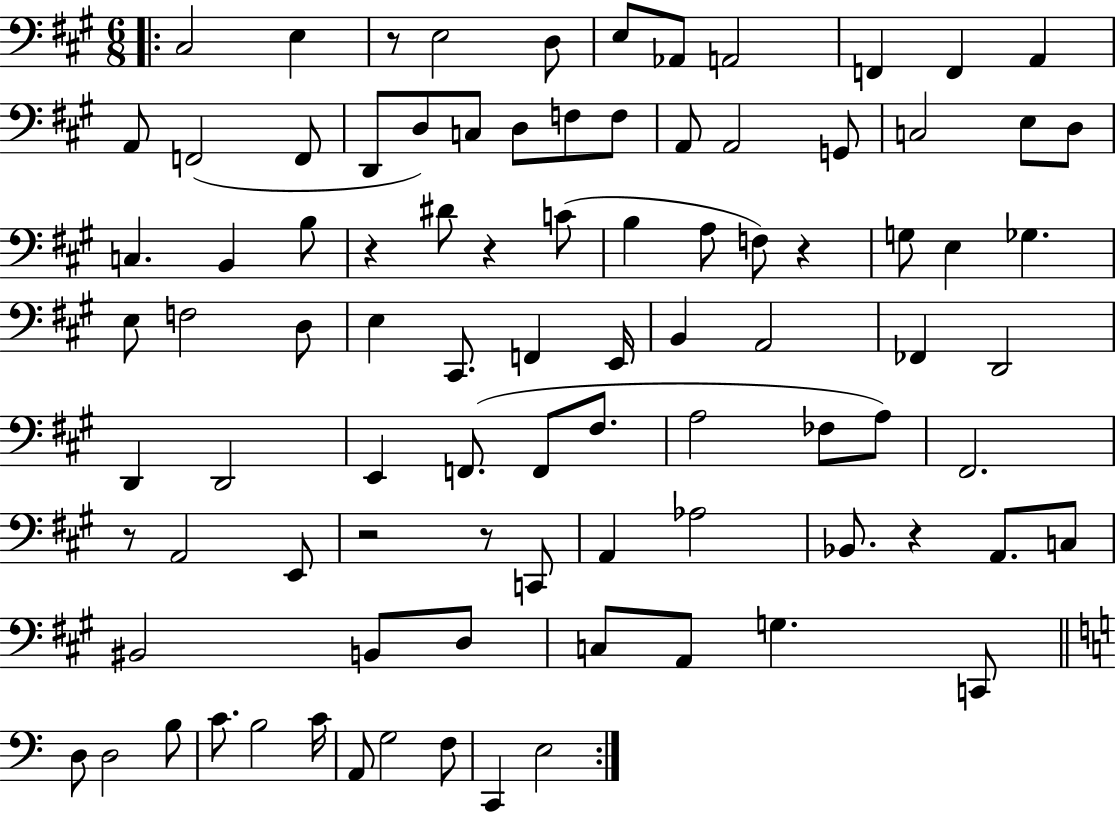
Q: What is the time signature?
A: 6/8